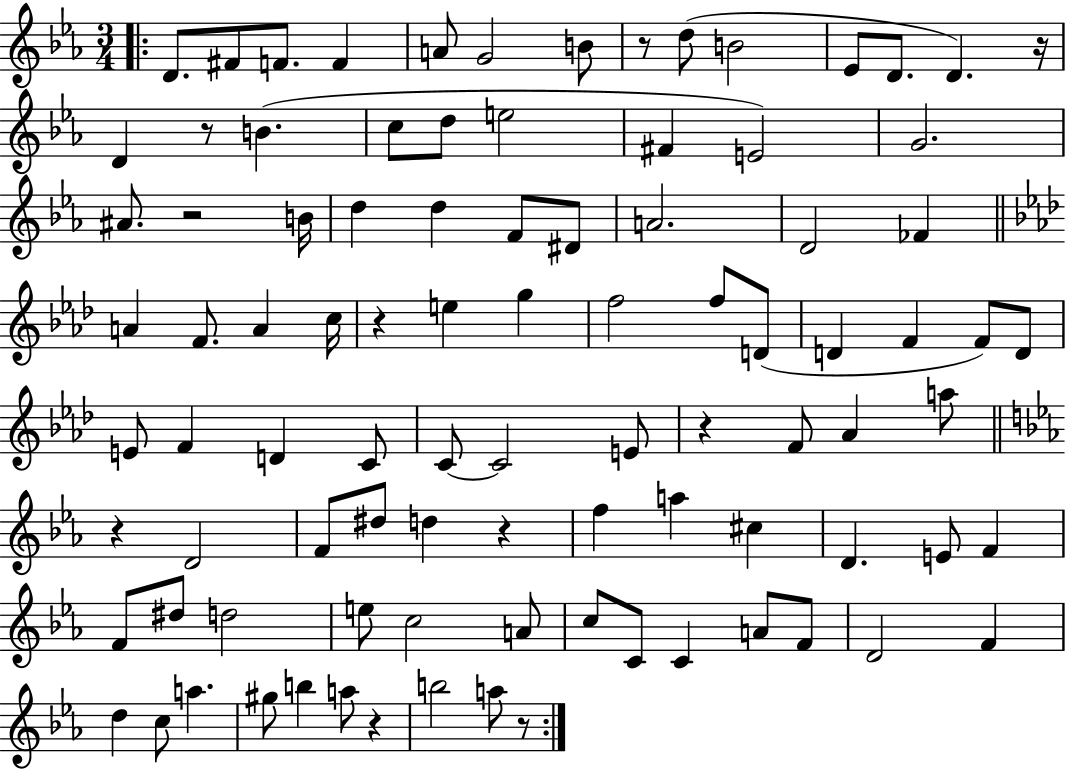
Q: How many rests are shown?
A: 10